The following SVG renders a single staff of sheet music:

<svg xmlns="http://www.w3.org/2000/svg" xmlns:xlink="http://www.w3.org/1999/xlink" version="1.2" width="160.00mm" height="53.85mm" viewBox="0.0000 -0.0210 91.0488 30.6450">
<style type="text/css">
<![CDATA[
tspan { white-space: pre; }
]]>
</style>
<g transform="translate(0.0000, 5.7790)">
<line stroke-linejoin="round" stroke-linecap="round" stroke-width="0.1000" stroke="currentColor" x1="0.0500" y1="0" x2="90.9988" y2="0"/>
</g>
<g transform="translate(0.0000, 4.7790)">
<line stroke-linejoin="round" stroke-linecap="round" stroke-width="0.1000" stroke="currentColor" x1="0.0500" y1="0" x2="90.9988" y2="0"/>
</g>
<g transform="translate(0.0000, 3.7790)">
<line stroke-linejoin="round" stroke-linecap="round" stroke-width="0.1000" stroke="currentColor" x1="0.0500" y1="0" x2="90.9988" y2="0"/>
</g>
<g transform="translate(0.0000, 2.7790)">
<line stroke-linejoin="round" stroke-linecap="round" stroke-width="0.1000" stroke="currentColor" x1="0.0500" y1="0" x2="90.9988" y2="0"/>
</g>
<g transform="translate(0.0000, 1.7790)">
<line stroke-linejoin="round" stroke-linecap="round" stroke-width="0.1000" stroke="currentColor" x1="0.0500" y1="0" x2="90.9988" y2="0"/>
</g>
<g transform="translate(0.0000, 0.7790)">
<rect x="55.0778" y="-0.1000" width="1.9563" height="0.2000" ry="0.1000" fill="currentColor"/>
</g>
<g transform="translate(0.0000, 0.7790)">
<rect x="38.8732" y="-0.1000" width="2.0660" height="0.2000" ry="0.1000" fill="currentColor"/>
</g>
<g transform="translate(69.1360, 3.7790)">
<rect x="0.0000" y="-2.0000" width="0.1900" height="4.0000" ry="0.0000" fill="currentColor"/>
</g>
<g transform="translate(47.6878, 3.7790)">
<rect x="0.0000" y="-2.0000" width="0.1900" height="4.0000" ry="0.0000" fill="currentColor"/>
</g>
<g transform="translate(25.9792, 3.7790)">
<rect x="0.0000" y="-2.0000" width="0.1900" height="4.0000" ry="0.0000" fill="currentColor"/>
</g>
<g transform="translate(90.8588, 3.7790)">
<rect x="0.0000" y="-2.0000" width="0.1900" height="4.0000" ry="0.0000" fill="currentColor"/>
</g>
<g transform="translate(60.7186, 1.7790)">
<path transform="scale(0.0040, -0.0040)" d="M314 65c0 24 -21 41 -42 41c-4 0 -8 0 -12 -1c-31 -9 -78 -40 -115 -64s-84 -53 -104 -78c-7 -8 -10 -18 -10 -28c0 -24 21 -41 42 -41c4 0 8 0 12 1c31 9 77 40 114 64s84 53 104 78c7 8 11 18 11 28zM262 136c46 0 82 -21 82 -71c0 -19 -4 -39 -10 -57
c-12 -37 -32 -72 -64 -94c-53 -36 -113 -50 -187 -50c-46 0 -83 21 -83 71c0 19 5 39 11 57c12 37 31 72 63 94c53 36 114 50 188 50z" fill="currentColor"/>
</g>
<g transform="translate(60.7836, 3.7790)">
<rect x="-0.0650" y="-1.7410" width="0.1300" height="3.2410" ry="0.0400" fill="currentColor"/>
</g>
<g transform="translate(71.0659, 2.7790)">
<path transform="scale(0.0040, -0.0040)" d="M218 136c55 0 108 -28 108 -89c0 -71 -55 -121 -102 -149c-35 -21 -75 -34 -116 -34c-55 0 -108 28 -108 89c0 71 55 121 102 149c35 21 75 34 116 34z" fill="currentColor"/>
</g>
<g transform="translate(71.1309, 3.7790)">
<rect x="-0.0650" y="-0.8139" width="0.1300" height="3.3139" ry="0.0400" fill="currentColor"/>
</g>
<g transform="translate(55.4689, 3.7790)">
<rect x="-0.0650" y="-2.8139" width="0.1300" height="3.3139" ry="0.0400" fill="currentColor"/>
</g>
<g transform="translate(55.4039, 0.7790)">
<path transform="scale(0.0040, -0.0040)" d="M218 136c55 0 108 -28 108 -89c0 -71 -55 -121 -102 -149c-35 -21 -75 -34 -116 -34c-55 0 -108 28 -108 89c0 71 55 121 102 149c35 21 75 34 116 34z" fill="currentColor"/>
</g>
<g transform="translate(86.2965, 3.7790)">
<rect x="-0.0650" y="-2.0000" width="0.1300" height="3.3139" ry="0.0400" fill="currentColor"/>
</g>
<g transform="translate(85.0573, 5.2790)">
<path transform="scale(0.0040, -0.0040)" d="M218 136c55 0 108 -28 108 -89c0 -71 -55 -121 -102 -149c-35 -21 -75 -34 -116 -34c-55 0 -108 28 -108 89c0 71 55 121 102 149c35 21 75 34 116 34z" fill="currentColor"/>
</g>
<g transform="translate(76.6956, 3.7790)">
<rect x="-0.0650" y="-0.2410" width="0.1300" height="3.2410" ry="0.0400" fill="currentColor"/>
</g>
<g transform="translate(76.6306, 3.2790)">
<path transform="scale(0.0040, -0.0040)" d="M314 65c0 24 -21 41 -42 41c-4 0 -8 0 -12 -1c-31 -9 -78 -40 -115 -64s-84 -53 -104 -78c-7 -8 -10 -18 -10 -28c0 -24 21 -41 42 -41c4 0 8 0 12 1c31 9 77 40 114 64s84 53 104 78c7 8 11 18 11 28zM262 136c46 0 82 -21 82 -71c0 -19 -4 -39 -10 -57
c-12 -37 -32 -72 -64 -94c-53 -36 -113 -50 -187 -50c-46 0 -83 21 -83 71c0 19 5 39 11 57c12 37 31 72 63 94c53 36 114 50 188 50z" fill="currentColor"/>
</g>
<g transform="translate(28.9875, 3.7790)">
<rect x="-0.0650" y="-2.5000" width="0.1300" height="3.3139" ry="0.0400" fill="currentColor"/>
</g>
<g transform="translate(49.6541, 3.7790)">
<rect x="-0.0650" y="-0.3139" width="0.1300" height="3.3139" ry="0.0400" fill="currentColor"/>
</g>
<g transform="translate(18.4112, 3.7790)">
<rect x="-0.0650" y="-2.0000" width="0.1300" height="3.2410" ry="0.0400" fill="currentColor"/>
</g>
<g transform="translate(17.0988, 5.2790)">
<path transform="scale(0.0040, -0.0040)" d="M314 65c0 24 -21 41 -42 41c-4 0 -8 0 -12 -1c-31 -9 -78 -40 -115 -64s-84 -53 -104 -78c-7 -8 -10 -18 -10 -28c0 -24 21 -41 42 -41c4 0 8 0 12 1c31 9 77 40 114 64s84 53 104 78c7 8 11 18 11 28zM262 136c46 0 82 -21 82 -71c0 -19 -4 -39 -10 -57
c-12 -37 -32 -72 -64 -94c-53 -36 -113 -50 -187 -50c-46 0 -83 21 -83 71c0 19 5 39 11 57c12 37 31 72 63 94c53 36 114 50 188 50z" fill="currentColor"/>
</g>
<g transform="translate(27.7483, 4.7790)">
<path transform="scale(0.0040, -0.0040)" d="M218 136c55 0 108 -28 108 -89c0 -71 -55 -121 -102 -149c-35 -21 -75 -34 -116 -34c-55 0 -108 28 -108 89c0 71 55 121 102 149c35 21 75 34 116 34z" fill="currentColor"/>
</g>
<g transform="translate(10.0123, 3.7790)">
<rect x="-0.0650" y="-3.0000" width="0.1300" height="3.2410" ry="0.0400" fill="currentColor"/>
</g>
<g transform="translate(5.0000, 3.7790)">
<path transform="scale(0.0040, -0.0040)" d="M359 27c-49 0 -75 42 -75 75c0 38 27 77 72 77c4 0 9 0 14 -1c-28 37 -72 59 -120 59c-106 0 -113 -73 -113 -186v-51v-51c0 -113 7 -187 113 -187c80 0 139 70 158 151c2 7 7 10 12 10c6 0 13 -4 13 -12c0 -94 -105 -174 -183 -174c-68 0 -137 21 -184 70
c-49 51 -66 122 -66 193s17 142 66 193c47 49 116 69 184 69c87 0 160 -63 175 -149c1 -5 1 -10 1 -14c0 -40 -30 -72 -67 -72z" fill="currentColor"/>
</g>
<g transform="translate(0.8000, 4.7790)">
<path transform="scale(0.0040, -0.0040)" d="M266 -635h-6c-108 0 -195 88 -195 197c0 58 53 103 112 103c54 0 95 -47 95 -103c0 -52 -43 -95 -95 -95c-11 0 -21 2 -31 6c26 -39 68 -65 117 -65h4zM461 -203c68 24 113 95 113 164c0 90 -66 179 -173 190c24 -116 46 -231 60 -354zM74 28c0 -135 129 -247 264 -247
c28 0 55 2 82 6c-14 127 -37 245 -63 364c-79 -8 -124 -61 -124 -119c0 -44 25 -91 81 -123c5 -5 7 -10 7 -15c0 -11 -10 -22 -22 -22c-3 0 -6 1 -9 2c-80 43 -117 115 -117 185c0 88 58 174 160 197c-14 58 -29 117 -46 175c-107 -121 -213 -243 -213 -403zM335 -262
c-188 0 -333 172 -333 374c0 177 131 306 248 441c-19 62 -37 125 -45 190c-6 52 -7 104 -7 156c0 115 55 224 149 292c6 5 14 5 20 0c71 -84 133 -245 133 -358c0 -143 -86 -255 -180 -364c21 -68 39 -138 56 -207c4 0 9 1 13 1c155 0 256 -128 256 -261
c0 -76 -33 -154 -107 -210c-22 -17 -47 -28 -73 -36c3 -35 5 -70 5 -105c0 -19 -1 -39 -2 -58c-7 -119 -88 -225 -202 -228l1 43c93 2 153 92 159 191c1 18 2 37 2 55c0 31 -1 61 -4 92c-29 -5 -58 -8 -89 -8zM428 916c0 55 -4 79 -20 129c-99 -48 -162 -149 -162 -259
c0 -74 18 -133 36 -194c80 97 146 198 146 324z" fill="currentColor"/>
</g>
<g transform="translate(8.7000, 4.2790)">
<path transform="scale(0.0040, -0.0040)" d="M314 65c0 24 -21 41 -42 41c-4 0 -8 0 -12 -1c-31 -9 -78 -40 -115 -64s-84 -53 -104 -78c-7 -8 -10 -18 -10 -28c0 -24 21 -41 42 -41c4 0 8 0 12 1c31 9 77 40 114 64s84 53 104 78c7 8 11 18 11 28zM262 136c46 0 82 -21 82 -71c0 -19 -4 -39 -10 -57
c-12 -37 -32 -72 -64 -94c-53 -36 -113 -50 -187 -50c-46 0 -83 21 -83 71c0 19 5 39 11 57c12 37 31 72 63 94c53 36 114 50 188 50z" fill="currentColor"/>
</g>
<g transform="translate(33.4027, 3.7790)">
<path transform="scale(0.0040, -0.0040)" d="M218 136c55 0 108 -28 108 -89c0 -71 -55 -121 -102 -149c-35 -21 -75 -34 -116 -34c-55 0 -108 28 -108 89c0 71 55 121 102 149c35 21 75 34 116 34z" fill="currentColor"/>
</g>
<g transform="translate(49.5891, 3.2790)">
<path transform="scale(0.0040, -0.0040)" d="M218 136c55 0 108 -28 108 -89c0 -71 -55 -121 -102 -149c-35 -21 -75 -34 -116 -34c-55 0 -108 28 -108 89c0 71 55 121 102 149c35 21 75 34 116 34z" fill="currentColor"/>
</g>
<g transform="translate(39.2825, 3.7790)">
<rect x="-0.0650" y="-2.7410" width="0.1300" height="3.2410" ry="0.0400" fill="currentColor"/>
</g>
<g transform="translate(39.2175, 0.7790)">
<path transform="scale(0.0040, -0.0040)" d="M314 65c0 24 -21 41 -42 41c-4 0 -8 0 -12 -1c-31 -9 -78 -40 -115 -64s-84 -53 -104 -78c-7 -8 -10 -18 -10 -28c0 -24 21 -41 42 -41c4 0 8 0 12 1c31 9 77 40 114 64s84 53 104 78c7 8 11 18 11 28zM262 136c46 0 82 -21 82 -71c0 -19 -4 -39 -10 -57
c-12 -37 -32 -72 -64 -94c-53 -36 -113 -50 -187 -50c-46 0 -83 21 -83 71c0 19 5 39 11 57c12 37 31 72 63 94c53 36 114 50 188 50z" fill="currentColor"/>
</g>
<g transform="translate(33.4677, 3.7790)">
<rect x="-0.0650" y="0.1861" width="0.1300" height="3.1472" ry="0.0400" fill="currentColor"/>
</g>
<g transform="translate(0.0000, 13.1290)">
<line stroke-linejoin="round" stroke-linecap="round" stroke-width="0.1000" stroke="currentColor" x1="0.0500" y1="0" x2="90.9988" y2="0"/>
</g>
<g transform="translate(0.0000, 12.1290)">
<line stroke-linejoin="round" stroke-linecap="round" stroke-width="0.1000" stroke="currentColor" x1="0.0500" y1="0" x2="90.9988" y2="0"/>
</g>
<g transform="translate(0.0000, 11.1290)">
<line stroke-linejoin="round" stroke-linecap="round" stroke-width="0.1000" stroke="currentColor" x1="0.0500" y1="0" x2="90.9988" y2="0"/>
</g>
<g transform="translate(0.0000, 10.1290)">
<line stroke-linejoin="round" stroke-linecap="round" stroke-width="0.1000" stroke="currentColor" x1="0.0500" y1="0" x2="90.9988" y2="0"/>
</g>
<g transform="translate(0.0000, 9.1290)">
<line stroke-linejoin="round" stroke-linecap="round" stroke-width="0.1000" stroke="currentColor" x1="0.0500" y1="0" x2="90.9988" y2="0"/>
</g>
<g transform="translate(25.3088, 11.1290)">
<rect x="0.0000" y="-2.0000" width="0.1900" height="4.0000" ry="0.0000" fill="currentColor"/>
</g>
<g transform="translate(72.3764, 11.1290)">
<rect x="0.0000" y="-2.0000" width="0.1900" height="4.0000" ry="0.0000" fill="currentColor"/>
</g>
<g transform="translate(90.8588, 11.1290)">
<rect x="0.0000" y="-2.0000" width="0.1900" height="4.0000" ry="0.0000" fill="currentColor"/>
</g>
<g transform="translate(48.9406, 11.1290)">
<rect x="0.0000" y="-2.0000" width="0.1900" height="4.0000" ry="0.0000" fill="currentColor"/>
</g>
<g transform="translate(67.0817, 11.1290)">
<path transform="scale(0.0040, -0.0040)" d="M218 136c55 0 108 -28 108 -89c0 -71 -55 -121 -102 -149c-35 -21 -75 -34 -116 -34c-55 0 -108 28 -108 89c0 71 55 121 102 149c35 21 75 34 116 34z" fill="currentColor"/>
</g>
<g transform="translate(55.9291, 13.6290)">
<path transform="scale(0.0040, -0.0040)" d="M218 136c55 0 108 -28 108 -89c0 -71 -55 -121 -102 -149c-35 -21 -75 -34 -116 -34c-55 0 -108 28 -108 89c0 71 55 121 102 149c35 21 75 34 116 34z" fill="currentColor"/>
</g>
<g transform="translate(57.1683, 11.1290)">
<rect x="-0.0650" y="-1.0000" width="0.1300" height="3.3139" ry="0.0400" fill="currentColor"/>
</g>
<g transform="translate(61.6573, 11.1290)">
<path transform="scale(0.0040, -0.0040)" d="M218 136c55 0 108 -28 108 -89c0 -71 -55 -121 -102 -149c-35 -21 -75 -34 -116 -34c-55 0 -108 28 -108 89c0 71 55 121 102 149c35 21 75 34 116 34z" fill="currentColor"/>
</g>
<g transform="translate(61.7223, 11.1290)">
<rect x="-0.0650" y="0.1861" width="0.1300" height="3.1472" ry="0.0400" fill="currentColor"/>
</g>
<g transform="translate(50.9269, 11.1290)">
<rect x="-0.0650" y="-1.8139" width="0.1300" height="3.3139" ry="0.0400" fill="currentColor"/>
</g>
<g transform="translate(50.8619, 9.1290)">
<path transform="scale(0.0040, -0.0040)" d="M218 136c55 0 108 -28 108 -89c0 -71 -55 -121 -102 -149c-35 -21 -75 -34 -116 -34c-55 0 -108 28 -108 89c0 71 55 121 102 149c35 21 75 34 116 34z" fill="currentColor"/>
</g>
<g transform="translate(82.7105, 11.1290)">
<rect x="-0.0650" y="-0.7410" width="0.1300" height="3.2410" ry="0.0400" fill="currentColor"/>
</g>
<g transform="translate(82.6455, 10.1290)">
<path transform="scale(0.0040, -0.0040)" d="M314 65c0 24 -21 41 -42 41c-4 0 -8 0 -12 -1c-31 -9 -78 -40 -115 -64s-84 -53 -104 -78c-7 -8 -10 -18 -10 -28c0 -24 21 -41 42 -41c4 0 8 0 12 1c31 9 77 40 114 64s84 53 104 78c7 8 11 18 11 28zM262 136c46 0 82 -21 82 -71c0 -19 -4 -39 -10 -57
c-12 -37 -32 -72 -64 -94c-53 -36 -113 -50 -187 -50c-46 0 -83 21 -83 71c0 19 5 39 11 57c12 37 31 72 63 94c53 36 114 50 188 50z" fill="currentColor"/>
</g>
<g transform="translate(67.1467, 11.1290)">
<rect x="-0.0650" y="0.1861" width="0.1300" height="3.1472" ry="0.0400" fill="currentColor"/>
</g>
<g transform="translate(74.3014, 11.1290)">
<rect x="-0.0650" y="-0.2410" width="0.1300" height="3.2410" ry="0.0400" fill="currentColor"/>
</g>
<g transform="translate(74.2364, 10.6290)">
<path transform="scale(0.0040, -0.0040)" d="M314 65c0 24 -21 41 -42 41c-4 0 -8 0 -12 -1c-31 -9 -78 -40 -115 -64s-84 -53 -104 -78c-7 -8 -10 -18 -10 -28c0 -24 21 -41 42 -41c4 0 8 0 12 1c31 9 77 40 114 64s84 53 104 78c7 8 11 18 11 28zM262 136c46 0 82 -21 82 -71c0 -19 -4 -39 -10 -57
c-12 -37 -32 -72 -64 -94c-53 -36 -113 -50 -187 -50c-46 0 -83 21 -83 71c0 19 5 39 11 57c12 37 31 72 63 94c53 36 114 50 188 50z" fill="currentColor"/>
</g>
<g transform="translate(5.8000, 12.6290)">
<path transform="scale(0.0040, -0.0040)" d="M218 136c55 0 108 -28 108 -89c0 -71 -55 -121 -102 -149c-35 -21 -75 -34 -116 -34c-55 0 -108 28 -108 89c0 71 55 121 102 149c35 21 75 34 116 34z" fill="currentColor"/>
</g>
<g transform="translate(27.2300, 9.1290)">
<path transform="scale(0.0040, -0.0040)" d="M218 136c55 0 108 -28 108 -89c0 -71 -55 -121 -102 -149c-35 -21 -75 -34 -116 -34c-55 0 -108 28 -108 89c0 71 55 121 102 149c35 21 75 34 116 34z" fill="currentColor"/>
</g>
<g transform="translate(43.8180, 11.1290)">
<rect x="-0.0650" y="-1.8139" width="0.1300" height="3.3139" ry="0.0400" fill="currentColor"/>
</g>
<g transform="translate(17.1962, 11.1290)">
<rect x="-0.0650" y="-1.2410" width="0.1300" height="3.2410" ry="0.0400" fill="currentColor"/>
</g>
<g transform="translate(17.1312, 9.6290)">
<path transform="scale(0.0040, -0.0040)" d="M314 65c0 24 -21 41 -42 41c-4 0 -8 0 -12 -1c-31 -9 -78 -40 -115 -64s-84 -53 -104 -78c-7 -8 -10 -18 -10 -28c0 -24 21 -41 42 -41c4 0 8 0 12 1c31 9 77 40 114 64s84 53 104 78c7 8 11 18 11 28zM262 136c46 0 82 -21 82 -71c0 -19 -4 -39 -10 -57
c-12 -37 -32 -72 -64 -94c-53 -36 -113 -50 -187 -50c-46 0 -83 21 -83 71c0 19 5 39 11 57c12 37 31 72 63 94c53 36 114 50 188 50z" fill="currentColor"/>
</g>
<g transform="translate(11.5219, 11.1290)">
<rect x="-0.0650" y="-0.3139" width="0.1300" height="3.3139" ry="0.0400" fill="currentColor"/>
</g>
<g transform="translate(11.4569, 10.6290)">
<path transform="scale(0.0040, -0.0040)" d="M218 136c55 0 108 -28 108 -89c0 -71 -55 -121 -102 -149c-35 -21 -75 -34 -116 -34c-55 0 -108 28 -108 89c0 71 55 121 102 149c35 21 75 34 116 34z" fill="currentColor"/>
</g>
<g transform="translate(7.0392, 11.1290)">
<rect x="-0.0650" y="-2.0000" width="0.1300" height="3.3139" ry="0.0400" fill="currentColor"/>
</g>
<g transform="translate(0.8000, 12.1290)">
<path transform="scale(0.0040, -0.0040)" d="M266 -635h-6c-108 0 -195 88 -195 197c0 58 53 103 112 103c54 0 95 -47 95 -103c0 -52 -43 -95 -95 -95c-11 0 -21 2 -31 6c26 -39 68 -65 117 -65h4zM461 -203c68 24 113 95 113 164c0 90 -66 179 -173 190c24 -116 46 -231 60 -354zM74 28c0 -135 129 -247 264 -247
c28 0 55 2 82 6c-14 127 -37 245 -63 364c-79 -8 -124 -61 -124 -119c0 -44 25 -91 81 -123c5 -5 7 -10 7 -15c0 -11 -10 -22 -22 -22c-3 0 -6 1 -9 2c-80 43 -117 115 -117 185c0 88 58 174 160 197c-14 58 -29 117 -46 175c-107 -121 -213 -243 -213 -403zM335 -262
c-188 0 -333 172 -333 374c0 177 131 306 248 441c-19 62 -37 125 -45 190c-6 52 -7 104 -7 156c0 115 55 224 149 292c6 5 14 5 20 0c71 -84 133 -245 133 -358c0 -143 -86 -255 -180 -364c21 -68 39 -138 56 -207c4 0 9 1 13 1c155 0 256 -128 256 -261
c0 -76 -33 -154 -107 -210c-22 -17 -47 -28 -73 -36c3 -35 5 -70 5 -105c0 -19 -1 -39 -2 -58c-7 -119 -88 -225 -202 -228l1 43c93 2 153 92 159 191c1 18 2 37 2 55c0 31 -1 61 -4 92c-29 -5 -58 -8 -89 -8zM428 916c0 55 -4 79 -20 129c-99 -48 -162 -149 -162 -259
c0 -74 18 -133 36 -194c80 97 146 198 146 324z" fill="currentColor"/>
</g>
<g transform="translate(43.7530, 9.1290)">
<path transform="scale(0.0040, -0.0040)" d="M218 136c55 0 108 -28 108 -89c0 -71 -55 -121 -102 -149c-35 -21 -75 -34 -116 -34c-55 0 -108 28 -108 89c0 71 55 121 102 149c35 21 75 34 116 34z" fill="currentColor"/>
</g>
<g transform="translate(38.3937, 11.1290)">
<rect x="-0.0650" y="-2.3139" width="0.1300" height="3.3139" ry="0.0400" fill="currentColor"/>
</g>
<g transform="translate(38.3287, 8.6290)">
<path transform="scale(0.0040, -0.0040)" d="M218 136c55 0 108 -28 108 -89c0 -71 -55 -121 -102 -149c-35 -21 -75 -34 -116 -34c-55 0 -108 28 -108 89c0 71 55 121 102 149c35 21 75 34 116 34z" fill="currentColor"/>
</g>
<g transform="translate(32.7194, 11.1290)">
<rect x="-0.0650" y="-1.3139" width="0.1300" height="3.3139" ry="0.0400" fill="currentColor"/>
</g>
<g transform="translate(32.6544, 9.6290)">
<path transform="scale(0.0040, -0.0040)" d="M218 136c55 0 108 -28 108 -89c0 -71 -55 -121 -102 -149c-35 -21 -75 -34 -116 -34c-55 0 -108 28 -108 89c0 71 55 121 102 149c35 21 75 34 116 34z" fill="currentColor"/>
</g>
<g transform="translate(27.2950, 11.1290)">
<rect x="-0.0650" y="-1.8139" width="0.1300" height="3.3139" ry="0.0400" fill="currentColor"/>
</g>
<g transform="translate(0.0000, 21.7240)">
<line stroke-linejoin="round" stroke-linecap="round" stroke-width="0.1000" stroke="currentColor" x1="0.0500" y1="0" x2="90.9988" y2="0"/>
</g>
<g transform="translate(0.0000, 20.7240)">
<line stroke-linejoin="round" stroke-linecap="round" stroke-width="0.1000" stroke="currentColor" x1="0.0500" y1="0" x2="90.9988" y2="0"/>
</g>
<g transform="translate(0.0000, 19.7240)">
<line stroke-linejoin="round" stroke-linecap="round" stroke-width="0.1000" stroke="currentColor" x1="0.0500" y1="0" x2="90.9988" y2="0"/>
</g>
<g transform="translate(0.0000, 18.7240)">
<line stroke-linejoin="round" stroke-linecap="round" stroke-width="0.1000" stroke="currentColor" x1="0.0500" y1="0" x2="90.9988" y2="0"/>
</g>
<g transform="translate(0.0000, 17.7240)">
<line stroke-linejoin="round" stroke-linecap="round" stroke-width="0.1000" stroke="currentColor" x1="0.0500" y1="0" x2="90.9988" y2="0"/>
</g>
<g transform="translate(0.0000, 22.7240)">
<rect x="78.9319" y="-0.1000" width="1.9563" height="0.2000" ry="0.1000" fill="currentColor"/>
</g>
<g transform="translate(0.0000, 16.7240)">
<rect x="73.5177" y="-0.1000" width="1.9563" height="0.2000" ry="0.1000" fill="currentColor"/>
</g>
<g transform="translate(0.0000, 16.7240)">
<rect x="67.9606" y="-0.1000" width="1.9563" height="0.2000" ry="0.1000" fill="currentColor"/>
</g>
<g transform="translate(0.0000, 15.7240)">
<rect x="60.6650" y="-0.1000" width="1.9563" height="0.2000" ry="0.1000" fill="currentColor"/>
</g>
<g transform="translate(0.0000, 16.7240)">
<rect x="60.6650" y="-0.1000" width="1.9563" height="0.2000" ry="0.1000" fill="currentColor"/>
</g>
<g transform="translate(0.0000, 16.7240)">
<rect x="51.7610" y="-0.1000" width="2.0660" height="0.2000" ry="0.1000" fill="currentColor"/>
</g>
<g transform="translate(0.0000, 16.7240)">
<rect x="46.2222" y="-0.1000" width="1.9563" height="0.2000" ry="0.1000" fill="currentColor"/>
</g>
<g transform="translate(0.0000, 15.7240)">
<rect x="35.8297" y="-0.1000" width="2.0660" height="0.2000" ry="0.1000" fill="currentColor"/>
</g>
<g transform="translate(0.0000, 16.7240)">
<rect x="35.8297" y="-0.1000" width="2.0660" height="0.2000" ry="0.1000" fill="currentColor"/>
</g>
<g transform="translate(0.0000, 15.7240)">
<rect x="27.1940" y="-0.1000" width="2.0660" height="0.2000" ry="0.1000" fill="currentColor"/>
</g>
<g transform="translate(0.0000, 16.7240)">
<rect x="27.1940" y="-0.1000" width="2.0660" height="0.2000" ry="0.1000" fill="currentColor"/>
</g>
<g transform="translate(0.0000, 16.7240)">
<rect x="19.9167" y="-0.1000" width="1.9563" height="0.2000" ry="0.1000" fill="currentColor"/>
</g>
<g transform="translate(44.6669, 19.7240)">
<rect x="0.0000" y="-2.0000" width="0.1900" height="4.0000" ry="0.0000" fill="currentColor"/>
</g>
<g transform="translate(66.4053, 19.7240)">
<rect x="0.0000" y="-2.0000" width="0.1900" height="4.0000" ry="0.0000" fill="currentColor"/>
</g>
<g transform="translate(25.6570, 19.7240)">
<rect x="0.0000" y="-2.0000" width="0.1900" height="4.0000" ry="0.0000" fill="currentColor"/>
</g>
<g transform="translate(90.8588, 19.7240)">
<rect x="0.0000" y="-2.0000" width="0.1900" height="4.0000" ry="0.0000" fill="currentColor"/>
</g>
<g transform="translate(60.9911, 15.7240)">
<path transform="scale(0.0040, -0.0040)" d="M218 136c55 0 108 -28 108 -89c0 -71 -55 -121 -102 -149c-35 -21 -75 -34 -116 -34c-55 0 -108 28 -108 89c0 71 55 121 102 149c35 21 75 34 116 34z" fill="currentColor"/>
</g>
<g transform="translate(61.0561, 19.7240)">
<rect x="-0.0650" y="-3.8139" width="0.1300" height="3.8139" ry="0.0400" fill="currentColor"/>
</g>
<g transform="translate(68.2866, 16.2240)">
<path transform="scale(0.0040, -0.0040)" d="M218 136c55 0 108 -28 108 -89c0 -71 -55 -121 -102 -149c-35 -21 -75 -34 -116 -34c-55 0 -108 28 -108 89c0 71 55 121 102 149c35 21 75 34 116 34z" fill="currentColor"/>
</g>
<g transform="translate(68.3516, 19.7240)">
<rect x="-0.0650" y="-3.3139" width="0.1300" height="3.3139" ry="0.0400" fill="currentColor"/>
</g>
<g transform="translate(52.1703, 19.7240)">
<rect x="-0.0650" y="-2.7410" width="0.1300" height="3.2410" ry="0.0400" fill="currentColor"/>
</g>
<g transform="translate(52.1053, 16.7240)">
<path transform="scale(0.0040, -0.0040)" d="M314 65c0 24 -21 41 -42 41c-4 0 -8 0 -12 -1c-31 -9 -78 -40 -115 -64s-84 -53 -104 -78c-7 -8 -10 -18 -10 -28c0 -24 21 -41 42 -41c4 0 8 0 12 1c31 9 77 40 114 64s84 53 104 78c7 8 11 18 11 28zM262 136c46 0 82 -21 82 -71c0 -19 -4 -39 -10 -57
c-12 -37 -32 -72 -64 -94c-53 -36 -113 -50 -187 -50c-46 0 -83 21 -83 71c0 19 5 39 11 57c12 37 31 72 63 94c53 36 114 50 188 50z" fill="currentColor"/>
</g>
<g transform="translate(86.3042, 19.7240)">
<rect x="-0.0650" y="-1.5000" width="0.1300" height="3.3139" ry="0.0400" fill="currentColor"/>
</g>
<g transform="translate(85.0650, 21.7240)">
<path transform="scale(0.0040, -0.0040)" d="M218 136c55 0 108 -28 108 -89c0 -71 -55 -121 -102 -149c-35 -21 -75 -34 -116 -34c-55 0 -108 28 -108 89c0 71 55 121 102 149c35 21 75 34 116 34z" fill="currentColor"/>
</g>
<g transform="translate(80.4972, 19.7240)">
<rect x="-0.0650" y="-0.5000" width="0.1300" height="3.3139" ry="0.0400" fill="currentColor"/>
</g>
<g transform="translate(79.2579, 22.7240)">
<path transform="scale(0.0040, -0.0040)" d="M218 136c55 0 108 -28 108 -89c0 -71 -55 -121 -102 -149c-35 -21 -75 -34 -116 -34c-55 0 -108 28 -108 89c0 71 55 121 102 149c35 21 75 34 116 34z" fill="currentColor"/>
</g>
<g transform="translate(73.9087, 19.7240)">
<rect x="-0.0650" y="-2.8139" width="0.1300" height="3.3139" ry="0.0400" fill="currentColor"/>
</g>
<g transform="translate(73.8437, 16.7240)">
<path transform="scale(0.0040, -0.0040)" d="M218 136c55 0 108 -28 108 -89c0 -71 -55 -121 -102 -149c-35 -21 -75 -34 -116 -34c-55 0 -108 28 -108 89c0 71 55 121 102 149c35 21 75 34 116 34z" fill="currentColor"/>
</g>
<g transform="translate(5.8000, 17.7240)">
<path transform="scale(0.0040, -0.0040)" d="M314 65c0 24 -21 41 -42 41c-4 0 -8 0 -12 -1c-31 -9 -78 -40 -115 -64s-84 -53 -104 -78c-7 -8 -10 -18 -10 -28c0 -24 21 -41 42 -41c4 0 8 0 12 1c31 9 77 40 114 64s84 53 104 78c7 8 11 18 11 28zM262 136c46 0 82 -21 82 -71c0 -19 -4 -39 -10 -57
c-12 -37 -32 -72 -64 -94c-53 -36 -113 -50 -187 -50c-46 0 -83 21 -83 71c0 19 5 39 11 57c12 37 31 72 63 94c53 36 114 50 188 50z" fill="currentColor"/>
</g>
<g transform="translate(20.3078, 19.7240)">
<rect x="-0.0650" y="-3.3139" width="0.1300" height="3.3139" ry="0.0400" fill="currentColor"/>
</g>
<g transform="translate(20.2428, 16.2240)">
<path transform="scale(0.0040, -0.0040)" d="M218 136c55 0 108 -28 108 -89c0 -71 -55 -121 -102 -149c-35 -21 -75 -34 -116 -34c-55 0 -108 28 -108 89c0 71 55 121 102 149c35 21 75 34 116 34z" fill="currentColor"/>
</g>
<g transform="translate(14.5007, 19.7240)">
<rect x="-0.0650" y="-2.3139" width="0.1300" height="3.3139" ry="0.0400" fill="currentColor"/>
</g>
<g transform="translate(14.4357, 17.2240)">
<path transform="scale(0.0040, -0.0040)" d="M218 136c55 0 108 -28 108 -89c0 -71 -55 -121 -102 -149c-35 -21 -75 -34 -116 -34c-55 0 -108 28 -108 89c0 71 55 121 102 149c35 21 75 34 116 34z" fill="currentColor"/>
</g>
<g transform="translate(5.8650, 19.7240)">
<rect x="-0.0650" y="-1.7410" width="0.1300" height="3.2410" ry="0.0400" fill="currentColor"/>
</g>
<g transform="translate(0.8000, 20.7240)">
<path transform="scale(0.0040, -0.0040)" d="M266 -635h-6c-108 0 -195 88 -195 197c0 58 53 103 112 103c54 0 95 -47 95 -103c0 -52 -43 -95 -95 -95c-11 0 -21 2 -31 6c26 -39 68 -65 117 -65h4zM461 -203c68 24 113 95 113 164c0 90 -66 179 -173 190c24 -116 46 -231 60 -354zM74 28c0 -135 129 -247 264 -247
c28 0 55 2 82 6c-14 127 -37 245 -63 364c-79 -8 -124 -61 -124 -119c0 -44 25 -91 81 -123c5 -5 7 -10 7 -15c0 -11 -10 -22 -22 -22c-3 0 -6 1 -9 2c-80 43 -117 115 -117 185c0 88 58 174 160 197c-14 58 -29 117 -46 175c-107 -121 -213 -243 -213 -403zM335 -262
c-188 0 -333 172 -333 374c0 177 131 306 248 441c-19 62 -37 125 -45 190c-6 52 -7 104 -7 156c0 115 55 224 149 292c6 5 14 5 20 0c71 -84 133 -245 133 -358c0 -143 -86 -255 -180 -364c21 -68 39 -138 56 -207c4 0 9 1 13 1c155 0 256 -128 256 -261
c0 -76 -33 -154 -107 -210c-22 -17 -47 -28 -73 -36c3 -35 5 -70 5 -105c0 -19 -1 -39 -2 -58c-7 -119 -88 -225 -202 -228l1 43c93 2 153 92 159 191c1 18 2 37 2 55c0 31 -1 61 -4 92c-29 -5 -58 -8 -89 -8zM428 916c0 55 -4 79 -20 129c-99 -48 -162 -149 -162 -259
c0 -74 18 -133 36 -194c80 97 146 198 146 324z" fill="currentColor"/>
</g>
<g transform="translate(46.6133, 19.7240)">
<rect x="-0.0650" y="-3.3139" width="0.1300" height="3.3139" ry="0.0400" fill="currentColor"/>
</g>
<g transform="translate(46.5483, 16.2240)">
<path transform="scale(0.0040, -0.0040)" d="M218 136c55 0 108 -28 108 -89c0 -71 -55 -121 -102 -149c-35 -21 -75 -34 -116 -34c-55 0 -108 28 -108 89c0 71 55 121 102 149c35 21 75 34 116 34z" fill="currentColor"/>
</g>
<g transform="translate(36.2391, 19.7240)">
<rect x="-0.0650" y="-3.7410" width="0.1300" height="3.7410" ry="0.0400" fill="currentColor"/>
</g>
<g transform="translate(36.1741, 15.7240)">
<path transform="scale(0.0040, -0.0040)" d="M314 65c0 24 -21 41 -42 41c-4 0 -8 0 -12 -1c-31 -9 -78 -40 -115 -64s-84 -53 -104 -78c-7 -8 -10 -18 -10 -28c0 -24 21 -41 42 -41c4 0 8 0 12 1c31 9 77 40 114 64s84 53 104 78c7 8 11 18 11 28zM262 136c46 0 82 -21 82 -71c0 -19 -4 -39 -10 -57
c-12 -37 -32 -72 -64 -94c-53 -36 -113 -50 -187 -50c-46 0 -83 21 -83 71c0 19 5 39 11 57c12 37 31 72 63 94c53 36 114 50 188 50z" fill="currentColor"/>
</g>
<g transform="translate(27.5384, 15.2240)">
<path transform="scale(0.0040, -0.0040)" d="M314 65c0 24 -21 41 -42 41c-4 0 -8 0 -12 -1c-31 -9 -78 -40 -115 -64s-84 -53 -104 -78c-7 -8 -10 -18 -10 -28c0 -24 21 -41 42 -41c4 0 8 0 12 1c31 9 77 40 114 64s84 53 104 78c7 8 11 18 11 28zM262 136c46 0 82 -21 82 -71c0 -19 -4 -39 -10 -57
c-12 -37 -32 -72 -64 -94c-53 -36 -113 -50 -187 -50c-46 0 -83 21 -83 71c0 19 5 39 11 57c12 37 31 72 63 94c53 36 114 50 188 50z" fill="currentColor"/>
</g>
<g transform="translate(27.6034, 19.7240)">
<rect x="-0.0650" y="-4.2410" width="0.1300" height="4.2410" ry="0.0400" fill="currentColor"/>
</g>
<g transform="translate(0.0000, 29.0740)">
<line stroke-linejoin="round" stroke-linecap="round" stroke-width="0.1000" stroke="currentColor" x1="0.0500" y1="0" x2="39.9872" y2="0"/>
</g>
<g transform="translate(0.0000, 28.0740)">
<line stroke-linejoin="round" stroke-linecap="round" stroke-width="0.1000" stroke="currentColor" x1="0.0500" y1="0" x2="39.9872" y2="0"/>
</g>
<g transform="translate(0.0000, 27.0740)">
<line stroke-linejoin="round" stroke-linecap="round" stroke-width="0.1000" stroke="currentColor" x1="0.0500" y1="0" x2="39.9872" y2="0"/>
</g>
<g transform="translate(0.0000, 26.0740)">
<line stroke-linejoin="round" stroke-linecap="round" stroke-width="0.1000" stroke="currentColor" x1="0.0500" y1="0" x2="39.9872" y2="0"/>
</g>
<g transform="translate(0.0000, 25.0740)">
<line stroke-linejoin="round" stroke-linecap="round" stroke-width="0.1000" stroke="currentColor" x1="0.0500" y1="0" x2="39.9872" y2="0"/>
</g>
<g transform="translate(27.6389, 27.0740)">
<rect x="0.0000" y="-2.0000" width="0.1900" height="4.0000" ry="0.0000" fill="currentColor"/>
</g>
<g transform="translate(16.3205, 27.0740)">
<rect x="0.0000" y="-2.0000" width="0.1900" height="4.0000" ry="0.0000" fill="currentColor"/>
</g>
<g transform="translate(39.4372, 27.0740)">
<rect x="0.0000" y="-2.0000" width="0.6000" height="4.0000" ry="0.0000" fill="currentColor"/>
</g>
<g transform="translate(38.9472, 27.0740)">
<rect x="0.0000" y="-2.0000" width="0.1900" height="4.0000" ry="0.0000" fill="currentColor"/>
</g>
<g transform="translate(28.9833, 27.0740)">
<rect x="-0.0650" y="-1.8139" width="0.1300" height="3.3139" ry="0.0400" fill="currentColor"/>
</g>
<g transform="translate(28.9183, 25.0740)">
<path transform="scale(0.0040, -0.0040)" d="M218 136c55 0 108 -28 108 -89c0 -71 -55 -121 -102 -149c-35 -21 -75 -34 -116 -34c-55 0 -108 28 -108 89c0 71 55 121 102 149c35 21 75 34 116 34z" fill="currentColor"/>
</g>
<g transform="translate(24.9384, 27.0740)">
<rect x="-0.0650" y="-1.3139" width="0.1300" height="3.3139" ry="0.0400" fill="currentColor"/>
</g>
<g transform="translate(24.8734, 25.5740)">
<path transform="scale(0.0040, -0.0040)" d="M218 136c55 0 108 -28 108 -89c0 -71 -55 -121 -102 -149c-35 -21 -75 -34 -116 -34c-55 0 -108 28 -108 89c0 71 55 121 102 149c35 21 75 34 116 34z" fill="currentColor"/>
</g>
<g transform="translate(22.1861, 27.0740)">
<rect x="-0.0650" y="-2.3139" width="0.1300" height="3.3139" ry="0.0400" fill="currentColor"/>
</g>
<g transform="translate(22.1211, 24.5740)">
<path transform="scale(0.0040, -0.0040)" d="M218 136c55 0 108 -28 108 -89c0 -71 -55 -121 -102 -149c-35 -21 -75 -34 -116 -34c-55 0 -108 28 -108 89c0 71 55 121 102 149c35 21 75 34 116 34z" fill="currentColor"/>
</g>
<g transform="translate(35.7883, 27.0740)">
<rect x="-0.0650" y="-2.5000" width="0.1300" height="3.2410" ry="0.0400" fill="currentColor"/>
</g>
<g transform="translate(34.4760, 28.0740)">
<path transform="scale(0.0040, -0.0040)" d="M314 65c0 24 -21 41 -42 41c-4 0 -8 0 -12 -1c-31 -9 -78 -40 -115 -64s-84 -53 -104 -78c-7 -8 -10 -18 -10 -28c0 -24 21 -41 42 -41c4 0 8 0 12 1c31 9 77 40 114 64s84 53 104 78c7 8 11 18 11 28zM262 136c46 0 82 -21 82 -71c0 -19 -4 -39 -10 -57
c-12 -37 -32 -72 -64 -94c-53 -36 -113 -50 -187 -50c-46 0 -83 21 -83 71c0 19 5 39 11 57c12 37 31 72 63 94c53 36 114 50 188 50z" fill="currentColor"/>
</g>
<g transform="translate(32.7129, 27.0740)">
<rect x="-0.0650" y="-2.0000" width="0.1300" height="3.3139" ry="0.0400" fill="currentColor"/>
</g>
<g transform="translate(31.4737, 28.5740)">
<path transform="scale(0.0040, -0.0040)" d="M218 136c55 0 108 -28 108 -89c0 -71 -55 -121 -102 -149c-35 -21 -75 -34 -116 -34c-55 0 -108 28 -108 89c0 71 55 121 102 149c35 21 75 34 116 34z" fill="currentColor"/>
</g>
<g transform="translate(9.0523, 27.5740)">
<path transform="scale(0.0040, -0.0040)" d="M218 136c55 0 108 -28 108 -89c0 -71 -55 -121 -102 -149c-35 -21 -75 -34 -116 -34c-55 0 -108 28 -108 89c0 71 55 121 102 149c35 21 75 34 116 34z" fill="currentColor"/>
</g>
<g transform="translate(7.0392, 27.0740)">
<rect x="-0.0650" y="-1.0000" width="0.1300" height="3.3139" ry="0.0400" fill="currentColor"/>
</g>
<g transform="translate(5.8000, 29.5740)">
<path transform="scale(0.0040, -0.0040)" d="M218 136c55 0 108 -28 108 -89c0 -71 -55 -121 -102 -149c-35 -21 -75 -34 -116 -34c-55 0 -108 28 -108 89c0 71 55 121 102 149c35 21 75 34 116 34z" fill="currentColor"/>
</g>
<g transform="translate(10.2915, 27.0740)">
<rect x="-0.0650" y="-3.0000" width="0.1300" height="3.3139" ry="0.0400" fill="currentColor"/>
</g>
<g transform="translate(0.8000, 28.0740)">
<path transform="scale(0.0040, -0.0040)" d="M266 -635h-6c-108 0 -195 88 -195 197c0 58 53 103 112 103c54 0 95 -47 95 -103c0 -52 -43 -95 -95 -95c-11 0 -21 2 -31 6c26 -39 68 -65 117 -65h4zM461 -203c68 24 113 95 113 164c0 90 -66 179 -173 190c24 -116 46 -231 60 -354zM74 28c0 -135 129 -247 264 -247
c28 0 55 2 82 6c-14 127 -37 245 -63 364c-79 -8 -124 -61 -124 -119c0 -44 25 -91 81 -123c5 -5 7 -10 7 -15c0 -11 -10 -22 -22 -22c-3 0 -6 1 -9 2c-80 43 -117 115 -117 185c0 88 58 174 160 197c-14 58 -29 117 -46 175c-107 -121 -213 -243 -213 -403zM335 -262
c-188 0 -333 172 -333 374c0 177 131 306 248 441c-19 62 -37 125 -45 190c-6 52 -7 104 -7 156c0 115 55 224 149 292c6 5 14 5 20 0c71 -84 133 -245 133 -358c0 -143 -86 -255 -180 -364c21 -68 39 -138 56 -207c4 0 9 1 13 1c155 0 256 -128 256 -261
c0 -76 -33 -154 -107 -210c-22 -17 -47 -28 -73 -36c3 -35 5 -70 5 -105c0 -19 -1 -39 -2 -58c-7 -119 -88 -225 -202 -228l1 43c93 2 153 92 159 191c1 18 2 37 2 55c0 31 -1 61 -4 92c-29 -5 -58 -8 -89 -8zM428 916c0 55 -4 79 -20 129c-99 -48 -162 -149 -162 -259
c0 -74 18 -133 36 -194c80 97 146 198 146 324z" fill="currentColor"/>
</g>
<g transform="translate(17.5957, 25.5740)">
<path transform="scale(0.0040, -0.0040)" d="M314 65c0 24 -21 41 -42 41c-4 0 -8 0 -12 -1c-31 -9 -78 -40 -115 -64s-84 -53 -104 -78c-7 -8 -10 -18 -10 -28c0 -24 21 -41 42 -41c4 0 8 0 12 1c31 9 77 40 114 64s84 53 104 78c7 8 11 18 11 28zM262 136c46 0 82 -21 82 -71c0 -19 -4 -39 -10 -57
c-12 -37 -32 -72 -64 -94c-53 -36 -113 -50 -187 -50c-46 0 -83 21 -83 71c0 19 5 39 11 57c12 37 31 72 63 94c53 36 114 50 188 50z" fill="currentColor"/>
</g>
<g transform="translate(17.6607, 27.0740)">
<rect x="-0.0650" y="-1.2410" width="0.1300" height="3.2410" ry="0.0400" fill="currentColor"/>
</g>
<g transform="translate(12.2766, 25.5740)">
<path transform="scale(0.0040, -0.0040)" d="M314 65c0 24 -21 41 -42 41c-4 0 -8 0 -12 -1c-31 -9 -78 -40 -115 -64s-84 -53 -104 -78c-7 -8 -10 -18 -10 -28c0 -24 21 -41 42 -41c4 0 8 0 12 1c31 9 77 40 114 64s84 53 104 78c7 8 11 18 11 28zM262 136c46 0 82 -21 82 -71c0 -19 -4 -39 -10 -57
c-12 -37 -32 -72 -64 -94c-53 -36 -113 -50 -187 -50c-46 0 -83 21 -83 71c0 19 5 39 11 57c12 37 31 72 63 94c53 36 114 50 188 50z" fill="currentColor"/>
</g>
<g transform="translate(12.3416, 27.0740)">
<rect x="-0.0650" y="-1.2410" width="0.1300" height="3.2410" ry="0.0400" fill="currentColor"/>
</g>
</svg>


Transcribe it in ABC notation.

X:1
T:
M:C
L:1/8
K:C
A4 F4 | G2 B2 a4 | c2 a2 f4 | d2 c4 F2 |
F2 c2 e4 | f2 e2 g2 f2 | f2 D2 B2 B2 | c4 d4 |
f4 g2 b2 | d'4 c'4 | b2 a4 c'2 | b2 a2 C2 E2 |
D2 A2 e4 | e4 g2 e2 | f2 F2 G4 |]